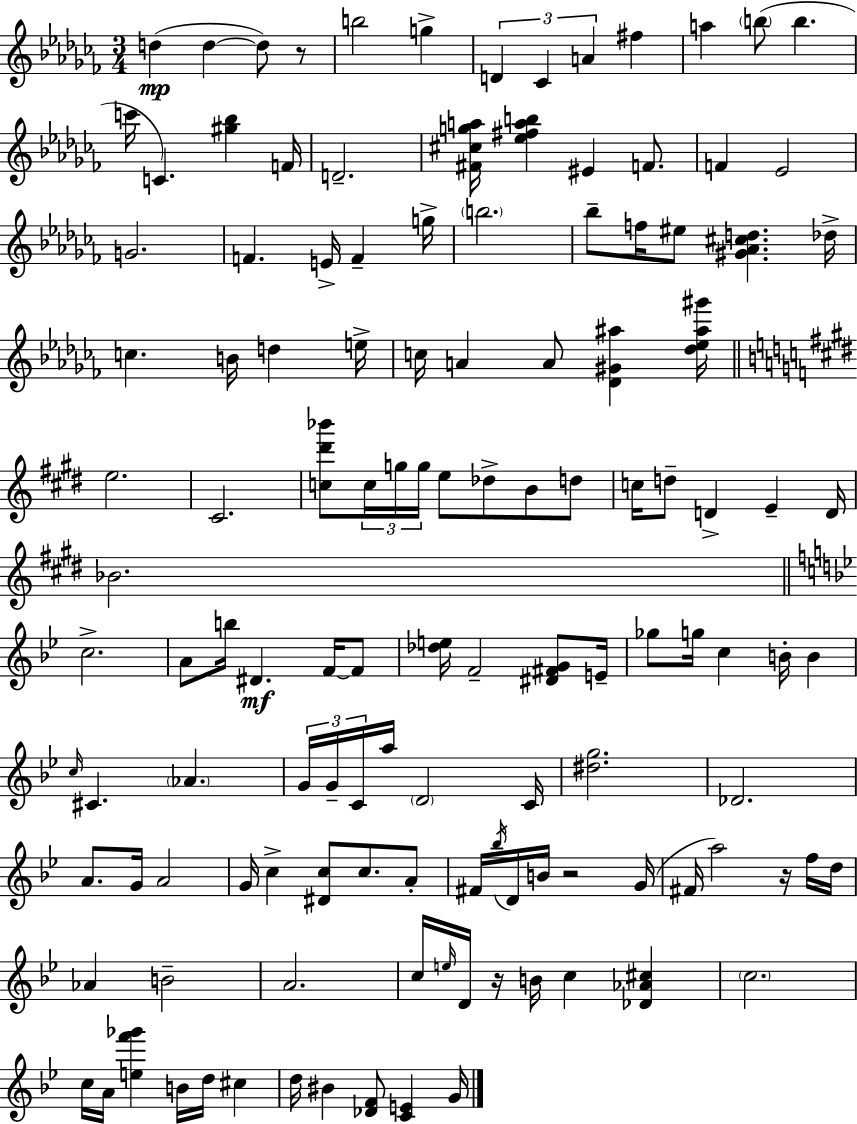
D5/q D5/q D5/e R/e B5/h G5/q 3(D4/q Cb4/q A4/q) F#5/q A5/q B5/e B5/q. C6/s C4/q. [G#5,Bb5]/q F4/s D4/h. [F#4,C#5,G5,A5]/s [Eb5,F#5,A5,B5]/q E#4/q F4/e. F4/q Eb4/h G4/h. F4/q. E4/s F4/q G5/s B5/h. Bb5/e F5/s E#5/e [G#4,Ab4,C#5,D5]/q. Db5/s C5/q. B4/s D5/q E5/s C5/s A4/q A4/e [Db4,G#4,A#5]/q [Db5,Eb5,A#5,G#6]/s E5/h. C#4/h. [C5,D#6,Bb6]/e 3(C5/s G5/s G5/s) E5/e Db5/e B4/e D5/e C5/s D5/e D4/q E4/q D4/s Bb4/h. C5/h. A4/e B5/s D#4/q. F4/s F4/e [Db5,E5]/s F4/h [D#4,F#4,G4]/e E4/s Gb5/e G5/s C5/q B4/s B4/q {C5/s} C#4/q. Ab4/q. 3(G4/s G4/s C4/s) A5/s D4/h C4/s [D#5,G5]/h. Db4/h. A4/e. G4/s A4/h G4/s C5/q [D#4,C5]/e C5/e. A4/e F#4/s {Bb5/s} D4/s B4/s R/h G4/s F#4/s A5/h R/s F5/s D5/s Ab4/q B4/h A4/h. C5/s {E5/s} D4/s R/s B4/s C5/q [Db4,Ab4,C#5]/q C5/h. C5/s A4/s [E5,F6,Gb6]/q B4/s D5/s C#5/q D5/s B#4/q [Db4,F4]/e [C4,E4]/q G4/s